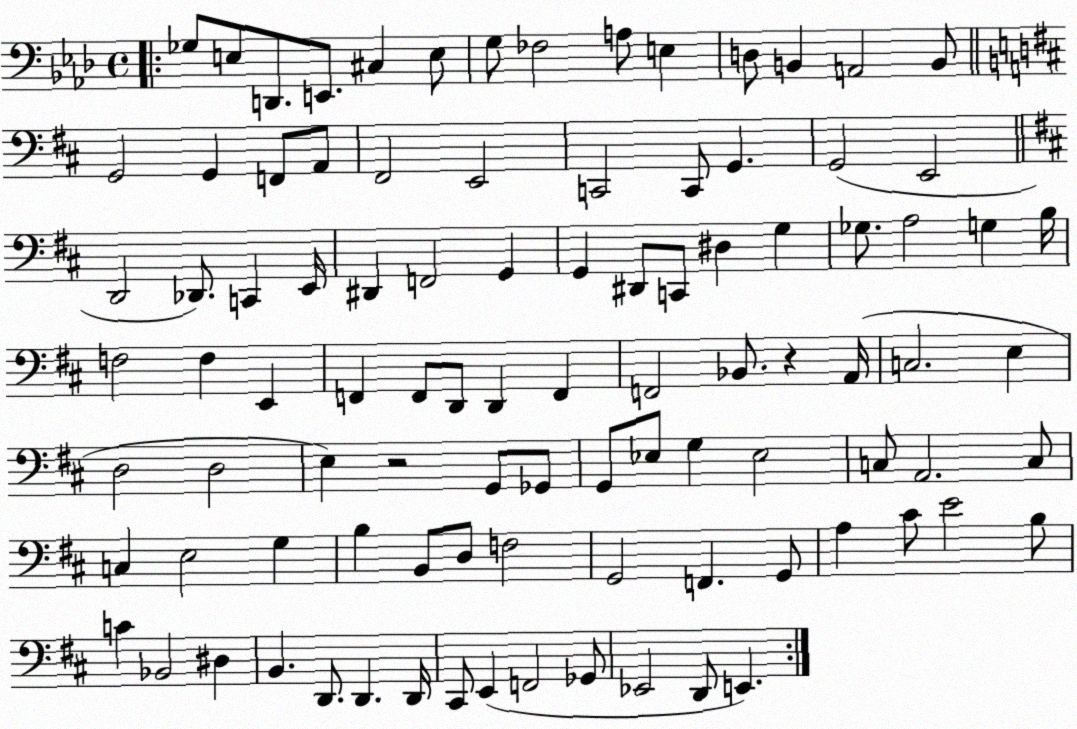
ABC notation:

X:1
T:
M:C
L:1/8
K:Ab clef=bass
|: _G, =E, =D,,3/2 =E,,3/2 ^C,2 =E, | G, _F,4 =A, =E,2 | =D, =B,,2 =A,,4 =B,, ||
K:D clef=bass
G,,4 G,,2 =F,, A,, | F,,4 E,,4 | =C,,4 =C,, G,,3 | (G,,4 E,,4 ||
K:Bm clef=bass
D,,4 _D,,3/2) =C,,2 E,,/2 | ^D,,2 =F,,4 G,,2 | G,,2 ^D,, =C,, ^D,2 G,2 | _G,3/2 A,4 =G,2 B,/2 |
=F,4 =F,2 E,,2 | =F,,2 =F,, D,, D,,2 =F,,2 | =F,,4 _B,,3/2 z2 (A,,/2 | =C,6 E,2 |
D,4 D,4 | E,2) z4 G,, _G,, | G,, _E, G,2 _E,4 | =C, A,,6 =C, |
=C,2 E,4 G,2 | B,2 B,, D, =F,4 | G,,4 =F,,3 G,, | A,2 C E4 B, |
=C2 _B,,4 ^D,2 | B,,3 D,,3/2 D,,3 D,,/2 | C,, (E,,2 =F,,4 _G,, | _E,,4 D,, =E,,3) :|